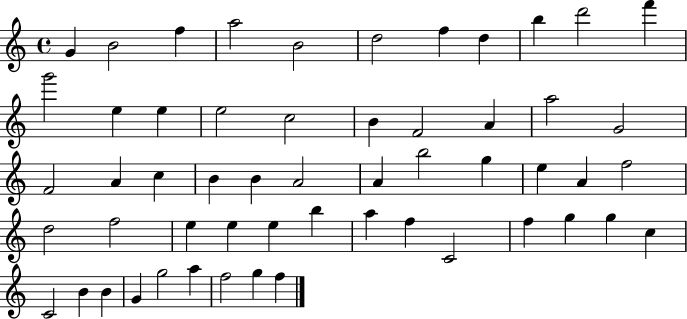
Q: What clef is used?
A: treble